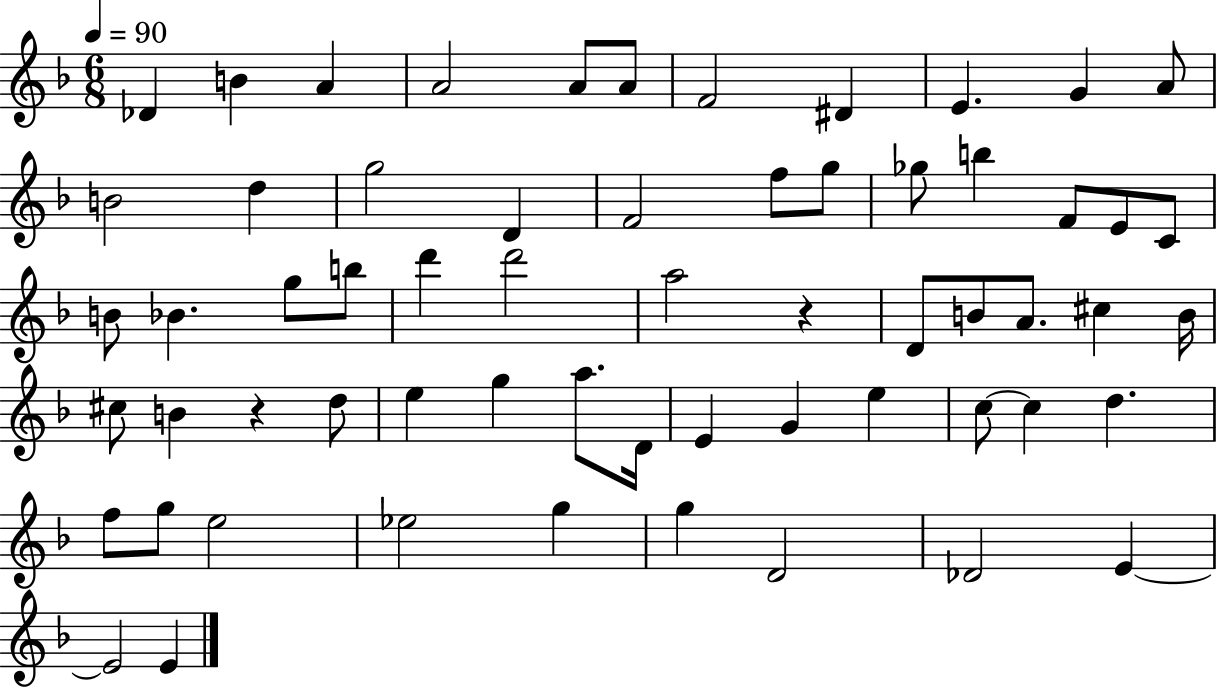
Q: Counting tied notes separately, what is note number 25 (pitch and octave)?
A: Bb4